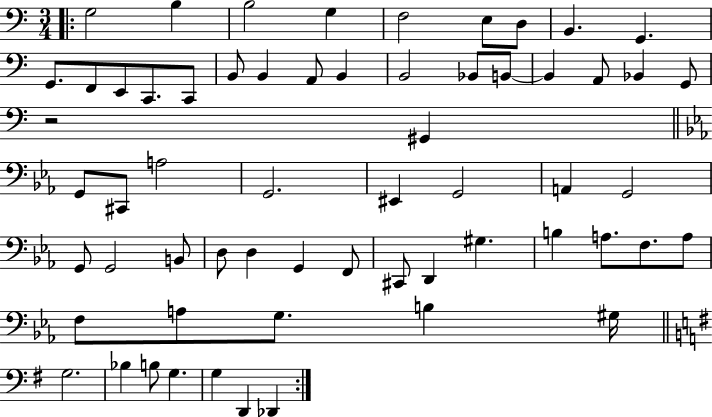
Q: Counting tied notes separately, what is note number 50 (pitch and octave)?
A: A3